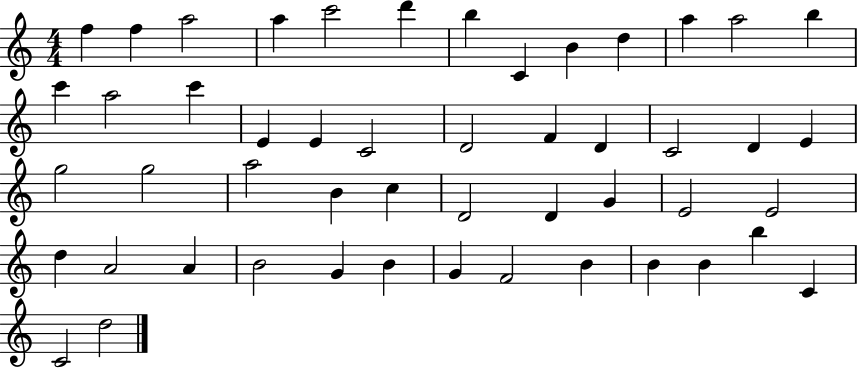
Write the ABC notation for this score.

X:1
T:
M:4/4
L:1/8
K:C
f2 f2 a4 | a2 c'4 d'2 | b2 C2 B2 d2 | a2 a4 b2 |
c'2 a4 c'2 | E2 E2 C4 | D4 F2 D2 | C4 D2 E2 |
g4 g4 | a4 B2 c2 | D4 D2 G2 | E4 E4 |
d2 A4 A2 | B4 G2 B2 | G2 F4 B2 | B2 B2 b2 C2 |
C4 d4 |]